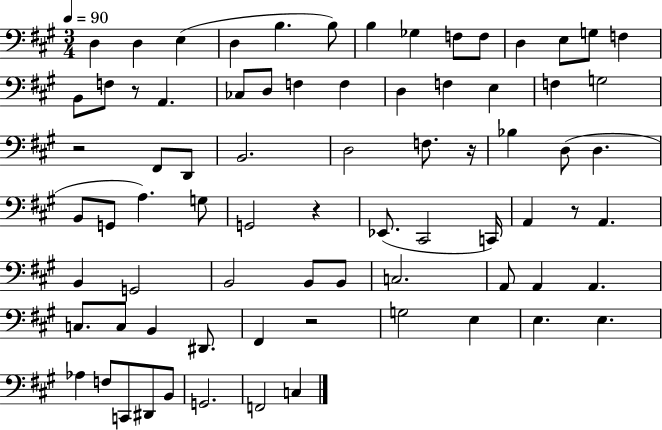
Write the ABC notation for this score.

X:1
T:
M:3/4
L:1/8
Q:1/4=90
K:A clef=bass
D,2 D,2 (E,2 | D,2 B,3 B,) | B,2 _G,2 =F, =F, | D,2 E, =G, =F,2 |
B,, =F, z A,,3 | _C, D, =F,2 =F,2 | D,2 =F,2 E,2 | =F,2 =G,4 |
z4 F,, D,, | B,,6 | D,4 =F,3/2 z/2 | _B,2 (D, D,3 |
B,, =G,, A,3) =G, | =G,,4 z2 | (_E,,3/2 C,,4 =C,,/2) | A,,2 z A,,3 |
B,,2 =G,,4 | B,,4 B,, B,, | =C,6 | A,, A,,2 A,,3 |
=C,3/2 =C, B,,2 ^D,,3/2 | F,,2 z4 | =G,4 E,2 | E,3 E,3 |
_A,2 =F, =C,, ^D,, B,, | =G,,6 | =F,,4 =C,2 |]